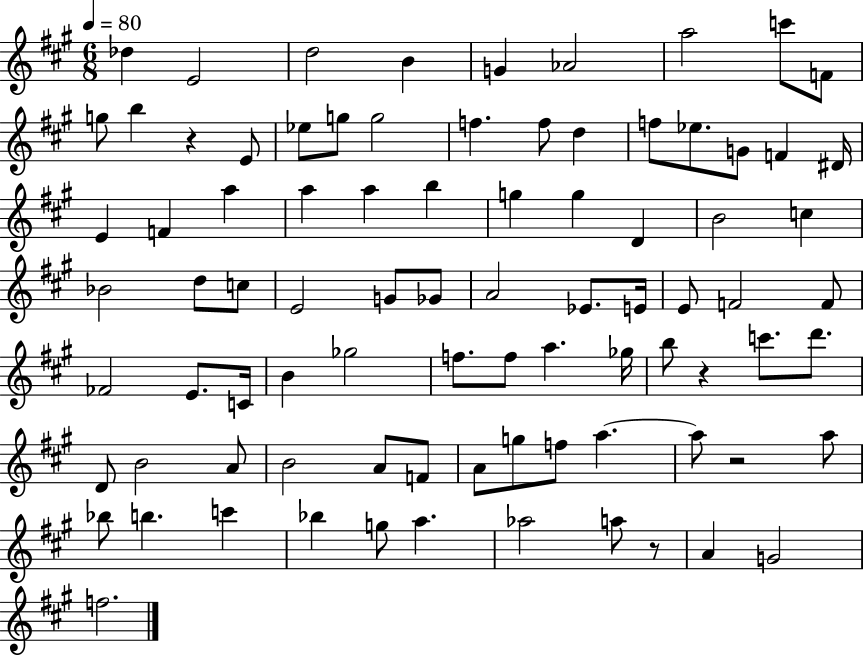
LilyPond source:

{
  \clef treble
  \numericTimeSignature
  \time 6/8
  \key a \major
  \tempo 4 = 80
  des''4 e'2 | d''2 b'4 | g'4 aes'2 | a''2 c'''8 f'8 | \break g''8 b''4 r4 e'8 | ees''8 g''8 g''2 | f''4. f''8 d''4 | f''8 ees''8. g'8 f'4 dis'16 | \break e'4 f'4 a''4 | a''4 a''4 b''4 | g''4 g''4 d'4 | b'2 c''4 | \break bes'2 d''8 c''8 | e'2 g'8 ges'8 | a'2 ees'8. e'16 | e'8 f'2 f'8 | \break fes'2 e'8. c'16 | b'4 ges''2 | f''8. f''8 a''4. ges''16 | b''8 r4 c'''8. d'''8. | \break d'8 b'2 a'8 | b'2 a'8 f'8 | a'8 g''8 f''8 a''4.~ | a''8 r2 a''8 | \break bes''8 b''4. c'''4 | bes''4 g''8 a''4. | aes''2 a''8 r8 | a'4 g'2 | \break f''2. | \bar "|."
}